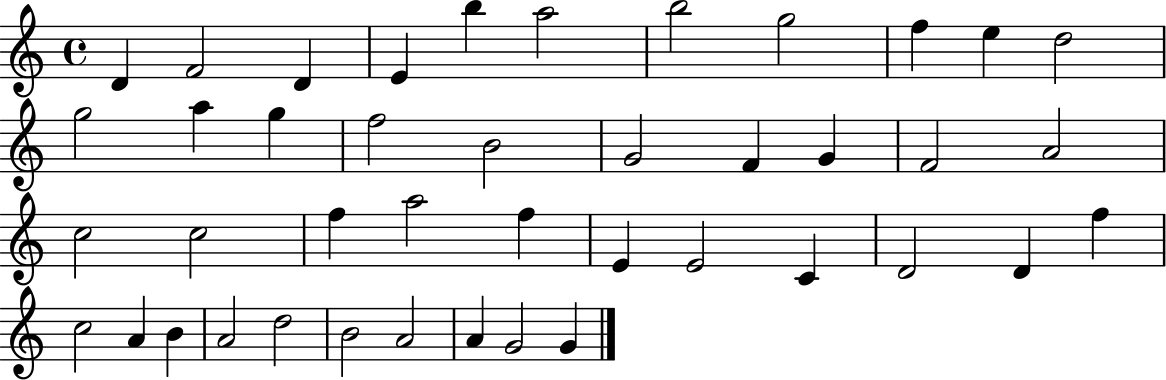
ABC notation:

X:1
T:
M:C
L:1/8
K:C
D2 F4 D2 | E2 b2 a4 | b4 g4 | f2 e2 d4 |
g4 a2 g2 | f4 B4 | G4 F2 G2 | F4 A4 |
c4 c4 | f2 a4 f2 | E2 E4 C2 | D4 D2 f2 |
c4 A2 B2 | A4 d4 | B4 A4 | A2 G4 G2 |]